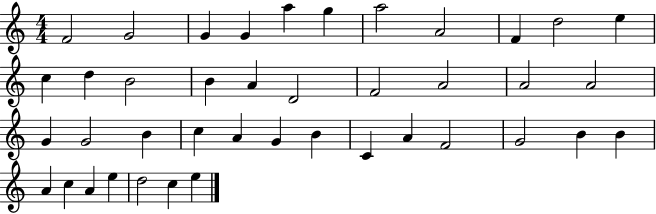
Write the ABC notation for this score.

X:1
T:
M:4/4
L:1/8
K:C
F4 G4 | G2 G2 a2 g2 | a4 A4 | F2 d4 e2 |
c2 d2 B4 | B2 A2 D4 | F4 A4 | A4 A4 |
G2 G4 B2 | c2 A2 G2 B2 | C2 A2 F4 | G4 B2 B2 |
A2 c2 A2 e2 | d4 c2 e2 |]